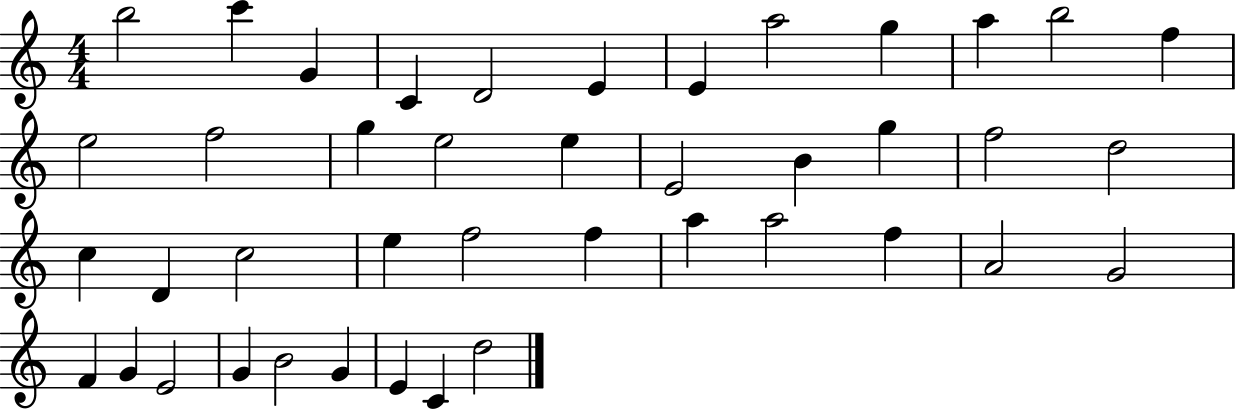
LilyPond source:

{
  \clef treble
  \numericTimeSignature
  \time 4/4
  \key c \major
  b''2 c'''4 g'4 | c'4 d'2 e'4 | e'4 a''2 g''4 | a''4 b''2 f''4 | \break e''2 f''2 | g''4 e''2 e''4 | e'2 b'4 g''4 | f''2 d''2 | \break c''4 d'4 c''2 | e''4 f''2 f''4 | a''4 a''2 f''4 | a'2 g'2 | \break f'4 g'4 e'2 | g'4 b'2 g'4 | e'4 c'4 d''2 | \bar "|."
}